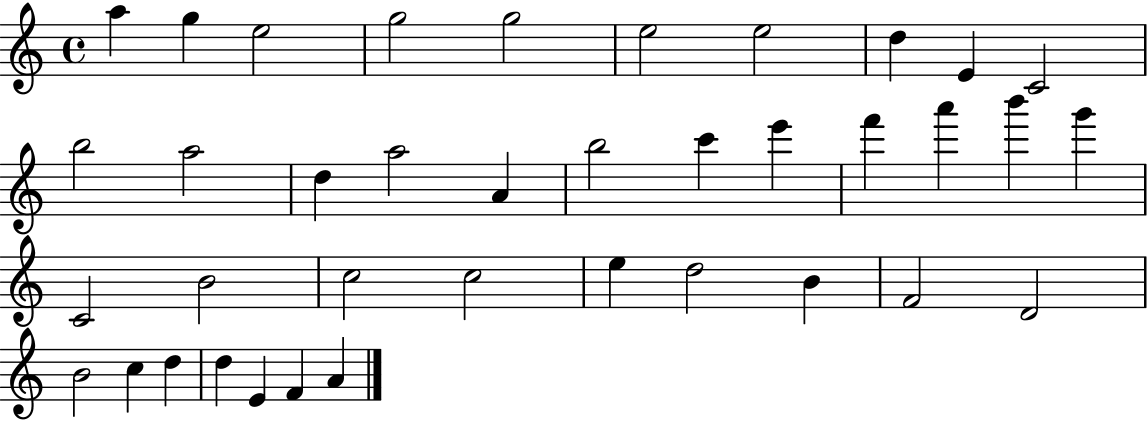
{
  \clef treble
  \time 4/4
  \defaultTimeSignature
  \key c \major
  a''4 g''4 e''2 | g''2 g''2 | e''2 e''2 | d''4 e'4 c'2 | \break b''2 a''2 | d''4 a''2 a'4 | b''2 c'''4 e'''4 | f'''4 a'''4 b'''4 g'''4 | \break c'2 b'2 | c''2 c''2 | e''4 d''2 b'4 | f'2 d'2 | \break b'2 c''4 d''4 | d''4 e'4 f'4 a'4 | \bar "|."
}